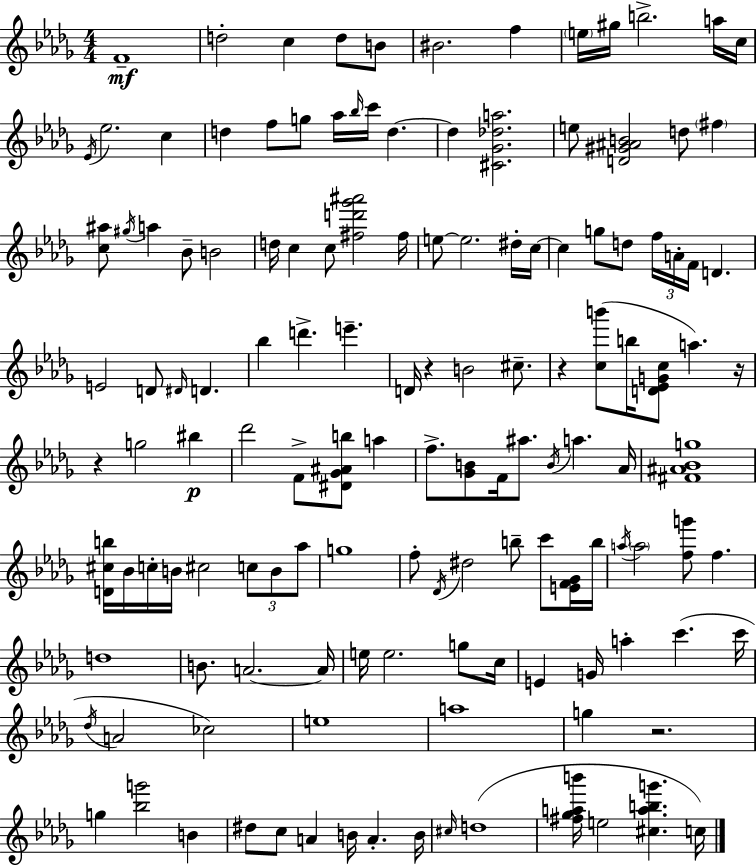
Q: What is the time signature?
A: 4/4